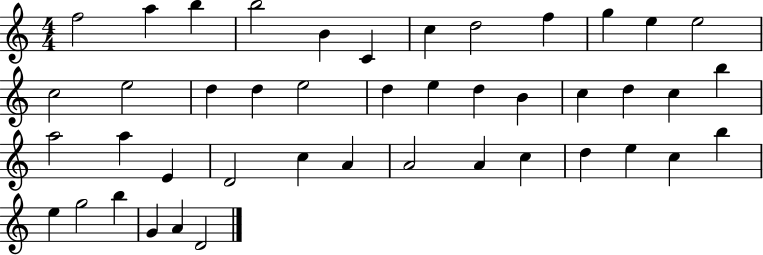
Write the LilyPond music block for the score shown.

{
  \clef treble
  \numericTimeSignature
  \time 4/4
  \key c \major
  f''2 a''4 b''4 | b''2 b'4 c'4 | c''4 d''2 f''4 | g''4 e''4 e''2 | \break c''2 e''2 | d''4 d''4 e''2 | d''4 e''4 d''4 b'4 | c''4 d''4 c''4 b''4 | \break a''2 a''4 e'4 | d'2 c''4 a'4 | a'2 a'4 c''4 | d''4 e''4 c''4 b''4 | \break e''4 g''2 b''4 | g'4 a'4 d'2 | \bar "|."
}